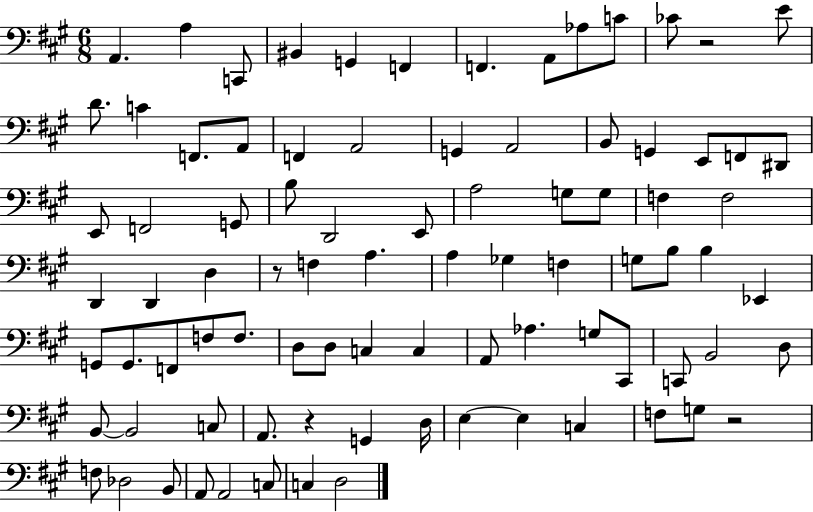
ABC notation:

X:1
T:
M:6/8
L:1/8
K:A clef=bass
A,,3 A,2 =C,, | ^B,,2 =G,,2 =F,,2 | =F,,3 A,, _A, =C | _C z4 E |
D3/2 =C2 =F,,3/2 A,, | =F,,2 A,,4 | =G,,2 A,,4 | B,, =G,,2 E,, =F,, ^D,, |
E,, =F,,4 =G,, | B, D,,4 E,, | A,4 =G, =G, | =F,2 =F,4 |
D,,2 D,,2 D,2 | z =F,2 A,3 | A,2 _G,2 =F,2 | =G, B, B,2 _E,,2 |
=G,, =G,,3/2 =F,, =F, =F,3/2 | D, D, =C,2 =C,2 | A,, _A,3 =G, C,, | =C,, B,,4 D, |
B,,- B,,4 =C, | A,,3/2 z2 =G,,2 D,/2 | E,2- E,2 =C,2 | =F, =G, z4 |
=F, _D,4 B,, | A,, A,,4 =C, | =C,2 D,4 |]